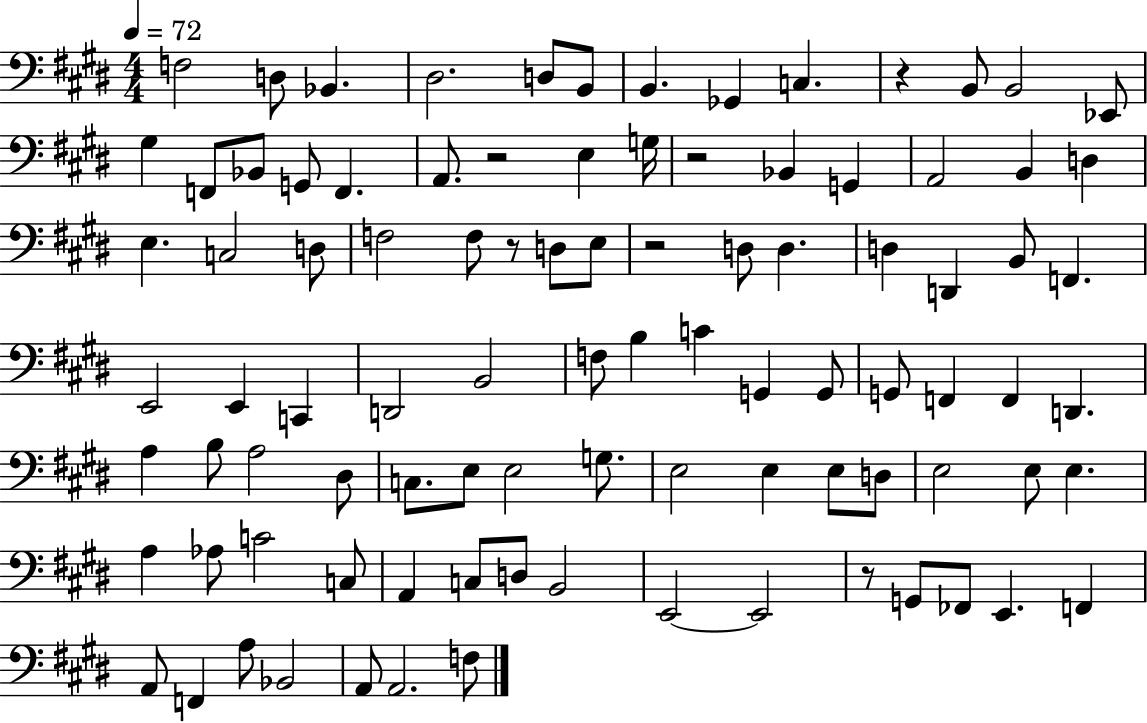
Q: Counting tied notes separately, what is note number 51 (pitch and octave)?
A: F2